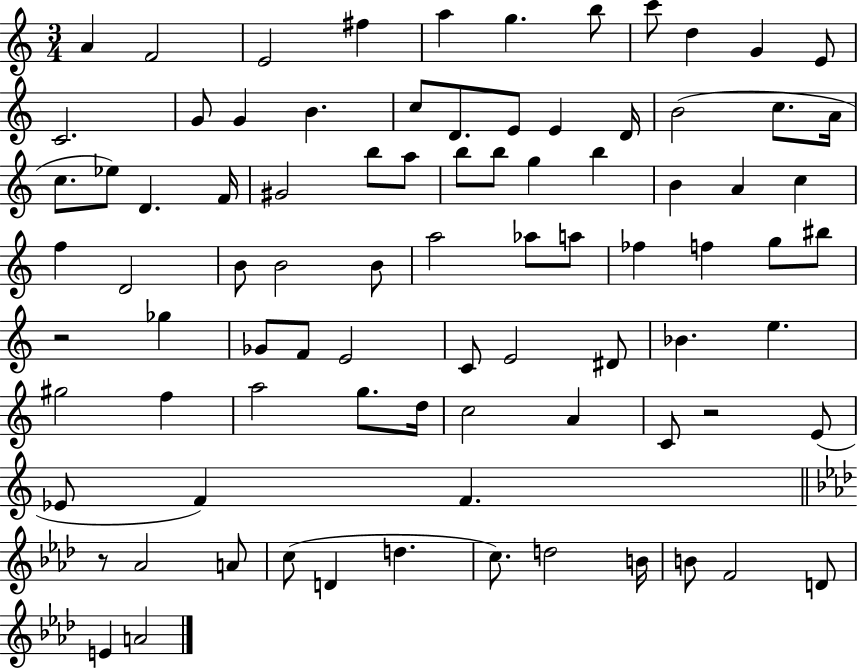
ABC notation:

X:1
T:
M:3/4
L:1/8
K:C
A2 F4 | E4 ^f2 | a2 g3 b | c' d2 G2 E |
C6 | G G2 B3 | c D3/2 E E2 D/2 | (B4 c3/2 A/2 |
c3/2 _e) D3 F/2 | ^G4 b a | b b g2 b2 | B2 A2 c2 |
f2 D4 | B B4 B | a4 _a =a | _f2 =f2 g ^b |
z4 _g2 | _G F E4 | C E4 ^D | _B3 e3 |
^g4 f2 | a4 g3/2 d/2 | c4 A2 | C z4 (E |
_E F2) F3 ||
K:Ab
z A4 =A | (c =D2 =d3 | c3/2) =d4 =B/2 | =B F4 =D |
=E2 =A4 |]